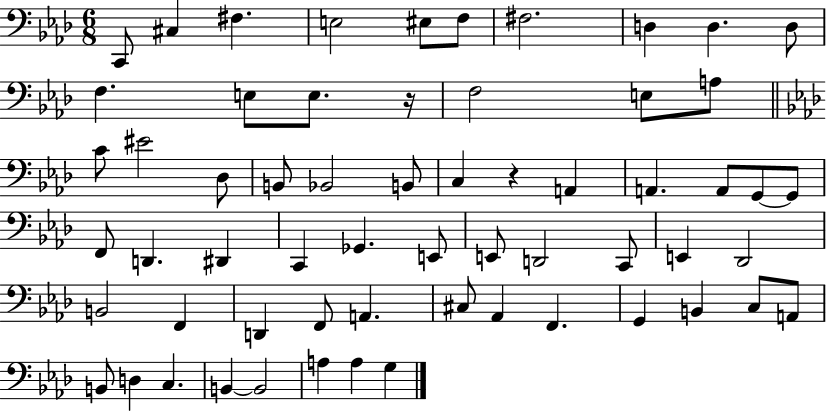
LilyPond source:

{
  \clef bass
  \numericTimeSignature
  \time 6/8
  \key aes \major
  c,8 cis4 fis4. | e2 eis8 f8 | fis2. | d4 d4. d8 | \break f4. e8 e8. r16 | f2 e8 a8 | \bar "||" \break \key f \minor c'8 eis'2 des8 | b,8 bes,2 b,8 | c4 r4 a,4 | a,4. a,8 g,8~ g,8 | \break f,8 d,4. dis,4 | c,4 ges,4. e,8 | e,8 d,2 c,8 | e,4 des,2 | \break b,2 f,4 | d,4 f,8 a,4. | cis8 aes,4 f,4. | g,4 b,4 c8 a,8 | \break b,8 d4 c4. | b,4~ b,2 | a4 a4 g4 | \bar "|."
}